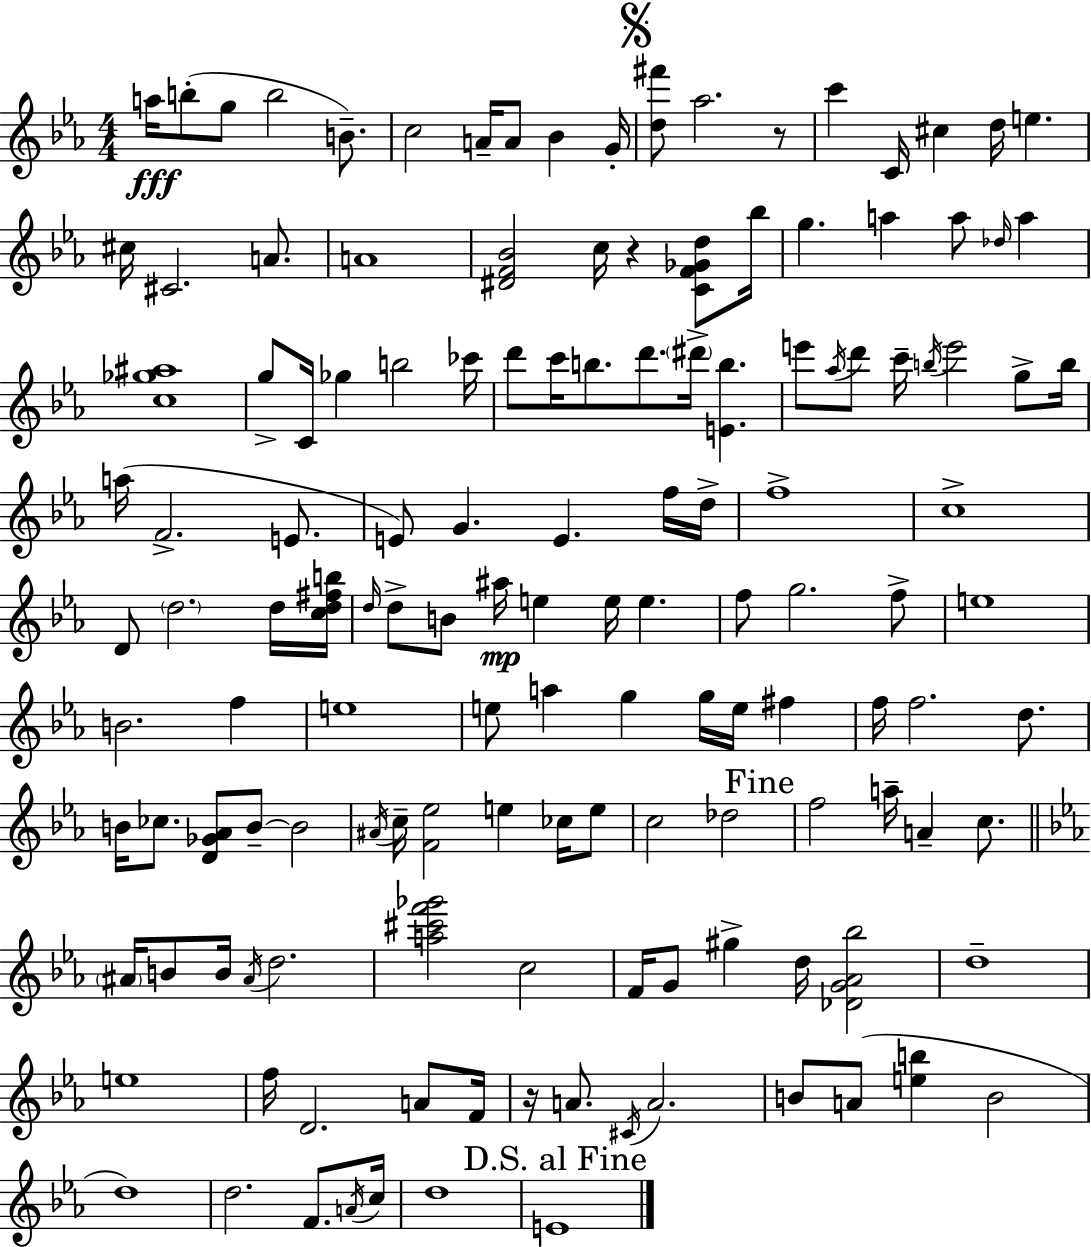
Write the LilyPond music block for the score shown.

{
  \clef treble
  \numericTimeSignature
  \time 4/4
  \key ees \major
  a''16\fff b''8-.( g''8 b''2 b'8.--) | c''2 a'16-- a'8 bes'4 g'16-. | \mark \markup { \musicglyph "scripts.segno" } <d'' fis'''>8 aes''2. r8 | c'''4 c'16 cis''4 d''16 e''4. | \break cis''16 cis'2. a'8. | a'1 | <dis' f' bes'>2 c''16 r4 <c' f' ges' d''>8 bes''16 | g''4. a''4 a''8 \grace { des''16 } a''4 | \break <c'' ges'' ais''>1 | g''8-> c'16 ges''4 b''2 ces'''16 | d'''8 c'''16 b''8. d'''8. \parenthesize dis'''16-> <e' b''>4. | e'''8 \acciaccatura { aes''16 } d'''8 c'''16-- \acciaccatura { b''16 } e'''2 g''8-> b''16 | \break a''16( f'2.-> e'8. | e'8) g'4. e'4. f''16 d''16-> | f''1-> | c''1-> | \break d'8 \parenthesize d''2. d''16 <c'' d'' fis'' b''>16 | \grace { d''16 } d''8-> b'8 ais''16\mp e''4 e''16 e''4. | f''8 g''2. f''8-> | e''1 | \break b'2. f''4 | e''1 | e''8 a''4 g''4 g''16 e''16 fis''4 | f''16 f''2. d''8. | \break b'16 ces''8. <d' ges' aes'>8 b'8--~ b'2 | \acciaccatura { ais'16 } c''16-- <f' ees''>2 e''4 ces''16 e''8 | c''2 des''2 | \once \override Score.RehearsalMark.break-visibility = #begin-of-line-invisible \once \override Score.RehearsalMark.self-alignment-X = #RIGHT \mark "Fine" f''2 a''16-- a'4-- c''8. | \break \bar "||" \break \key ees \major \parenthesize ais'16 b'8 b'16 \acciaccatura { ais'16 } d''2. | <a'' cis''' f''' ges'''>2 c''2 | f'16 g'8 gis''4-> d''16 <des' g' aes' bes''>2 | d''1-- | \break e''1 | f''16 d'2. a'8 f'16 | r16 a'8. \acciaccatura { cis'16 } a'2. | b'8 a'8( <e'' b''>4 b'2 | \break d''1) | d''2. f'8. \acciaccatura { a'16 } c''16 | d''1 | e'1 | \break \once \override Score.RehearsalMark.break-visibility = #begin-of-line-invisible \once \override Score.RehearsalMark.self-alignment-X = #RIGHT \mark "D.S. al Fine" \bar "|."
}